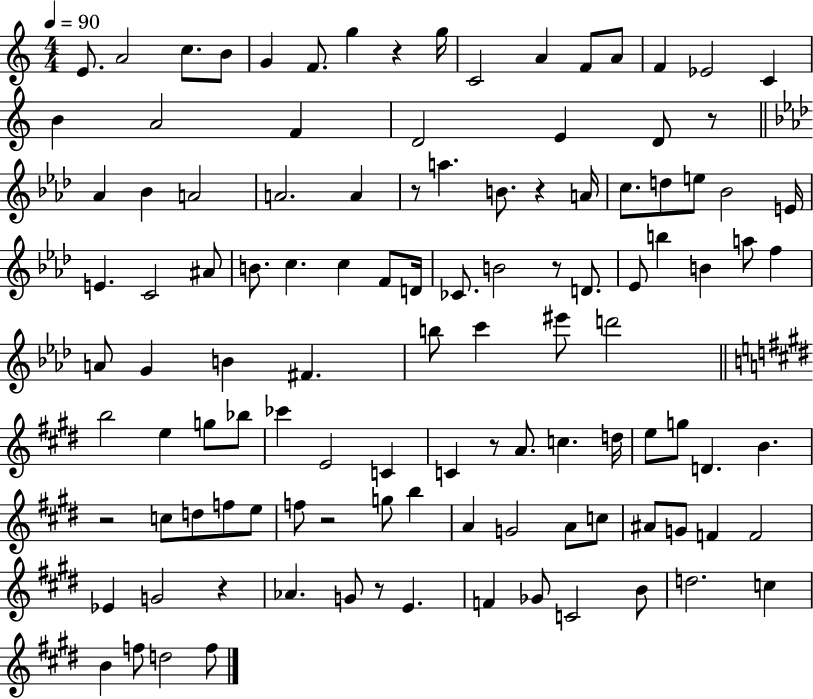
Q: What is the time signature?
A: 4/4